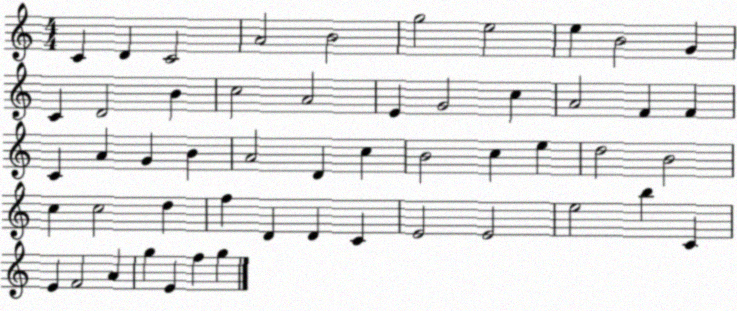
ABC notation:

X:1
T:
M:4/4
L:1/8
K:C
C2 D2 C4 | A4 B4 | g4 e4 | e2 B4 G2 |
C2 D4 B2 | c4 A4 | E2 G4 c2 | A4 F2 F2 |
C2 A2 G2 B2 | A4 D2 c2 | B4 c2 e2 | d4 B4 |
c2 c4 d2 | f2 D2 D2 C2 | E4 E4 | e4 b2 C2 |
E2 F4 A2 | g2 E2 f2 g2 |]